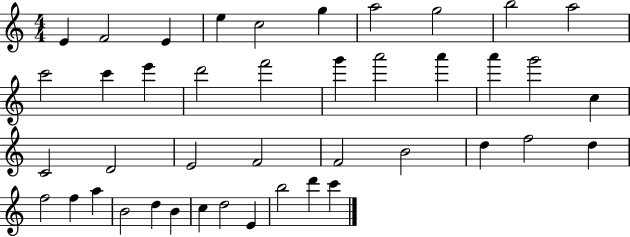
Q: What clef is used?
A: treble